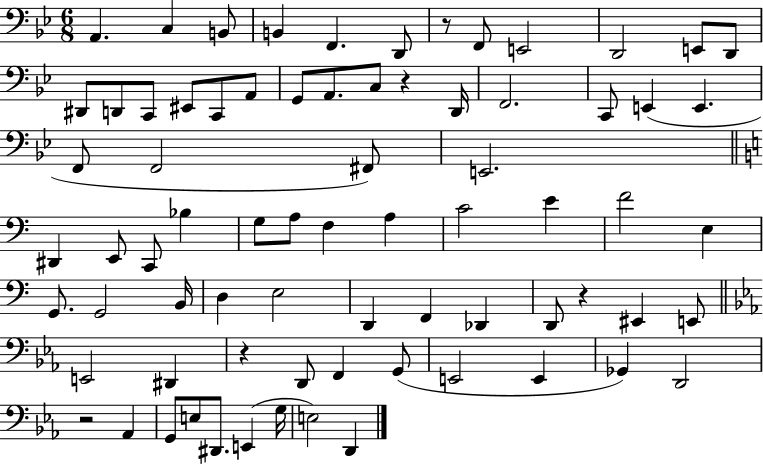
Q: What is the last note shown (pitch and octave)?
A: D2